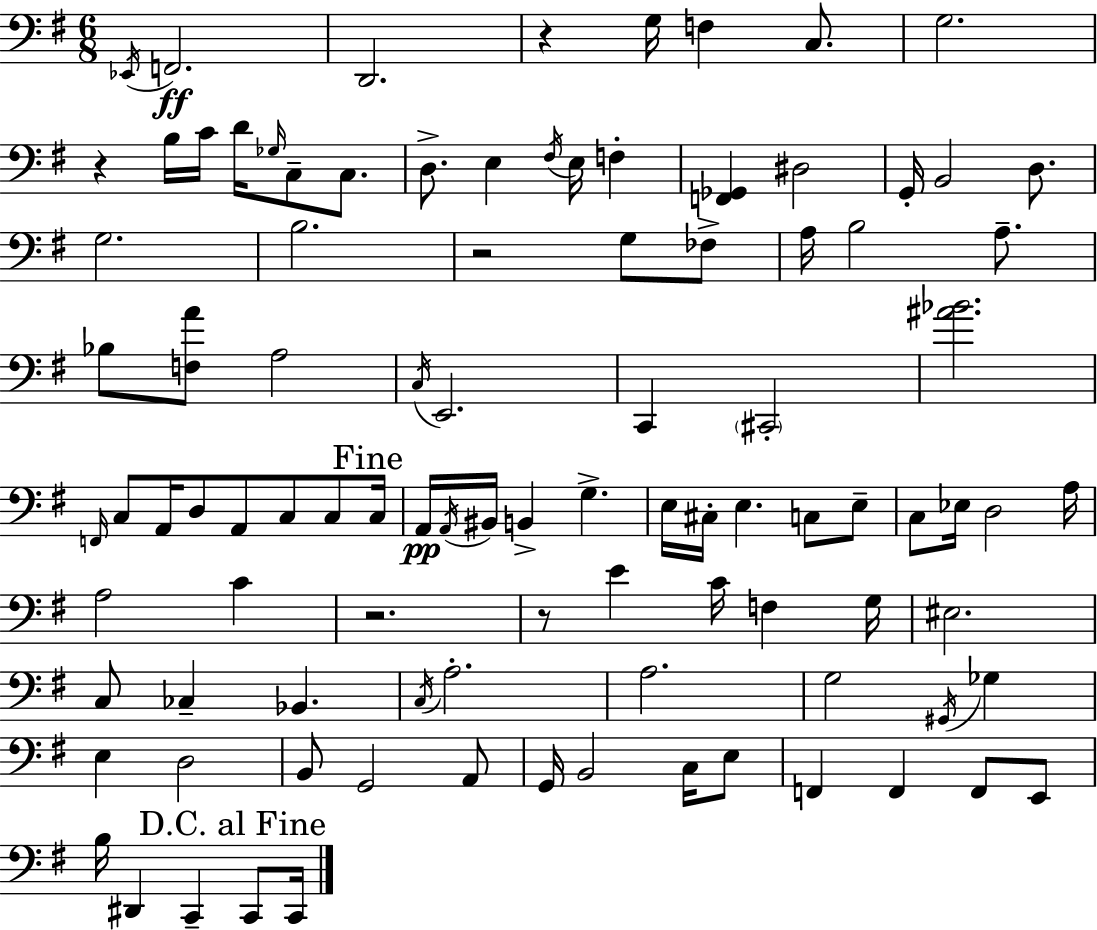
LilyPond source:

{
  \clef bass
  \numericTimeSignature
  \time 6/8
  \key g \major
  \acciaccatura { ees,16 }\ff f,2. | d,2. | r4 g16 f4 c8. | g2. | \break r4 b16 c'16 d'16 \grace { ges16 } c8-- c8. | d8.-> e4 \acciaccatura { fis16 } e16 f4-. | <f, ges,>4 dis2 | g,16-. b,2 d8. | \break g2. | b2. | r2 g8 fes8-> | a16 b2 a8.-- | \break bes8 <f a'>8 a2 | \acciaccatura { c16 } e,2. | c,4 \parenthesize cis,2-. | <ais' bes'>2. | \break \grace { f,16 } c8 a,16 d8 a,8 c8 c8 c16 | \once \override Score.RehearsalMark.break-visibility = #begin-of-line-invisible \once \override Score.RehearsalMark.self-alignment-X = #RIGHT \mark "Fine" a,16\pp \acciaccatura { a,16 } bis,16 b,4-> g4.-> | e16 cis16-. e4. c8 e8-- | c8 ees16 d2 a16 | \break a2 c'4 | r2. | r8 e'4 c'16 f4 g16 | eis2. | \break c8 ces4-- bes,4. | \acciaccatura { c16 } a2.-. | a2. | g2 \acciaccatura { gis,16 } ges4 | \break e4 d2 | b,8 g,2 a,8 | g,16 b,2 c16 e8 | f,4 f,4 f,8 e,8 | \break b16 dis,4 c,4-- c,8 c,16 | \once \override Score.RehearsalMark.break-visibility = #begin-of-line-invisible \once \override Score.RehearsalMark.self-alignment-X = #RIGHT \mark "D.C. al Fine" \bar "|."
}